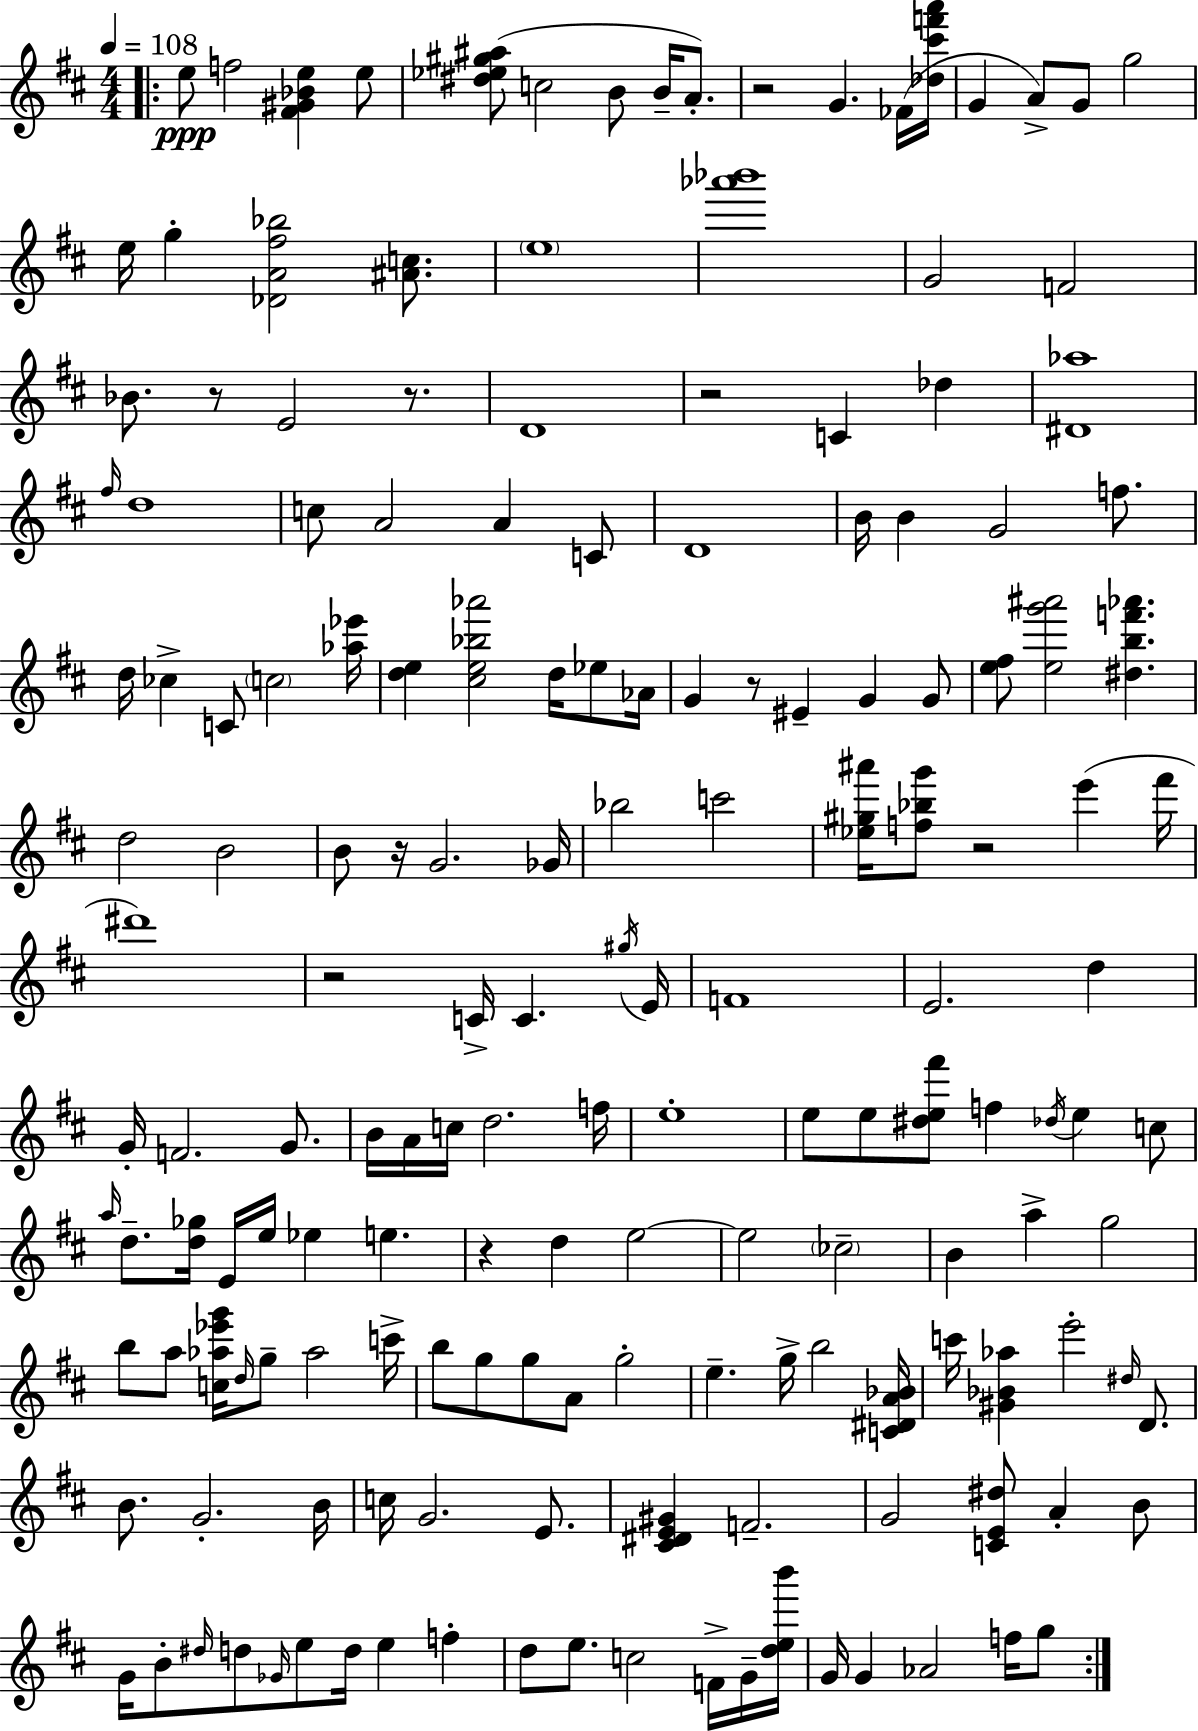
E5/e F5/h [F#4,G#4,Bb4,E5]/q E5/e [D#5,Eb5,G#5,A#5]/e C5/h B4/e B4/s A4/e. R/h G4/q. Fb4/s [Db5,C#6,F6,A6]/s G4/q A4/e G4/e G5/h E5/s G5/q [Db4,A4,F#5,Bb5]/h [A#4,C5]/e. E5/w [Ab6,Bb6]/w G4/h F4/h Bb4/e. R/e E4/h R/e. D4/w R/h C4/q Db5/q [D#4,Ab5]/w {F#5/s} D5/w C5/e A4/h A4/q C4/e D4/w B4/s B4/q G4/h F5/e. D5/s Cb5/q C4/e C5/h [Ab5,Eb6]/s [D5,E5]/q [C#5,E5,Bb5,Ab6]/h D5/s Eb5/e Ab4/s G4/q R/e E#4/q G4/q G4/e [E5,F#5]/e [E5,G6,A#6]/h [D#5,B5,F6,Ab6]/q. D5/h B4/h B4/e R/s G4/h. Gb4/s Bb5/h C6/h [Eb5,G#5,A#6]/s [F5,Bb5,G6]/e R/h E6/q F#6/s D#6/w R/h C4/s C4/q. {G#5/s} E4/s F4/w E4/h. D5/q G4/s F4/h. G4/e. B4/s A4/s C5/s D5/h. F5/s E5/w E5/e E5/e [D#5,E5,F#6]/e F5/q {Db5/s} E5/q C5/e {A5/s} D5/e. [D5,Gb5]/s E4/s E5/s Eb5/q E5/q. R/q D5/q E5/h E5/h Cb5/h B4/q A5/q G5/h B5/e A5/e [C5,Ab5,Eb6,G6]/s {D5/s} G5/e Ab5/h C6/s B5/e G5/e G5/e A4/e G5/h E5/q. G5/s B5/h [C4,D#4,A4,Bb4]/s C6/s [G#4,Bb4,Ab5]/q E6/h {D#5/s} D4/e. B4/e. G4/h. B4/s C5/s G4/h. E4/e. [C#4,D#4,E4,G#4]/q F4/h. G4/h [C4,E4,D#5]/e A4/q B4/e G4/s B4/e {D#5/s} D5/e {Gb4/s} E5/e D5/s E5/q F5/q D5/e E5/e. C5/h F4/s G4/s [D5,E5,B6]/s G4/s G4/q Ab4/h F5/s G5/e